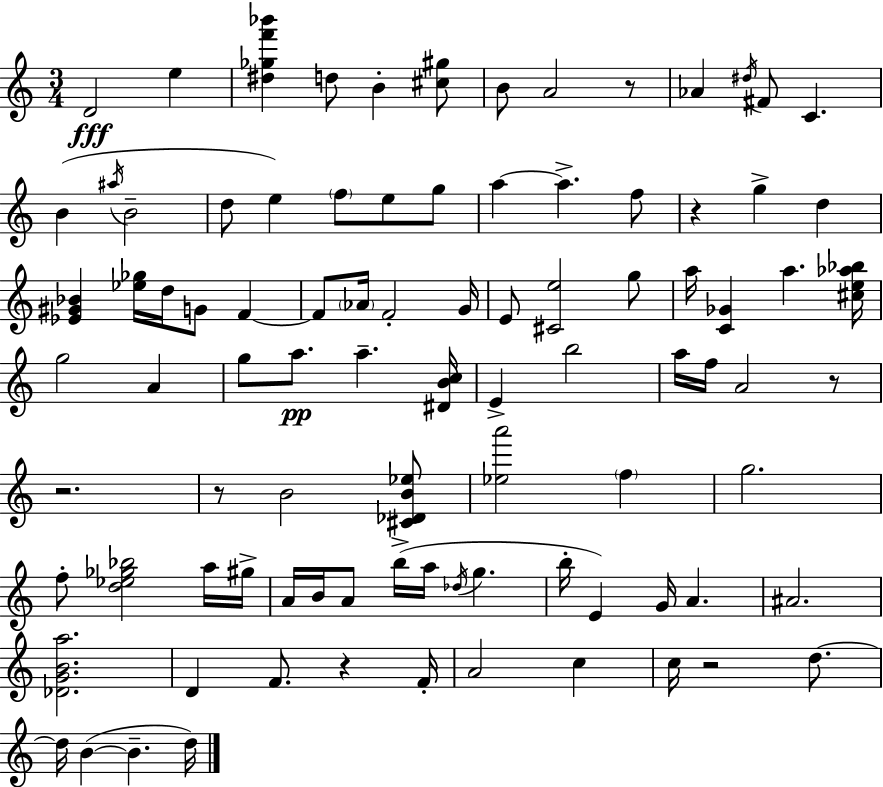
X:1
T:
M:3/4
L:1/8
K:C
!fff!D4 e2 | [^d_gf'_b']2 =d .=B2 [^c^g] | B A4 z | _A2 {/^d/2} ^F C3 |
(B2 {/^a/2} !tenuto!B4 | d e2) f e g | a2- !accent!a3 f | z2 !accent!g2 d2 |
[_E^G_B]2 [_e_g]/2 d/2 =G F2- | F _A/2 .F4 G/2 | E [^Ce]4 g | a/2 [C_G]2 a3 [^ce_a_b]/2 |
g4 A2 | g !pp!a3/2 !tenuto!a3 [^DBc]/2 | !accent!E2 b4 | a/2 f/2 A4 z |
z6 | z B4 [^C_DB_e] | [_ea']4 f2 | g6 |
.f [d_e_g_b]4 a/2 !accent!^g/2 | A/2 B/2 A (!accent!b/2 a/2 {/_d/2} g3 | .b/2 E2) G/2 A3 | ^A6 |
[_DGBa]6 | D2 F3/2 z2 .F/2 | A4 c2 | c/2 z4 d3/2- |
d/2 (B2- !tenuto!B3 d/2) |]